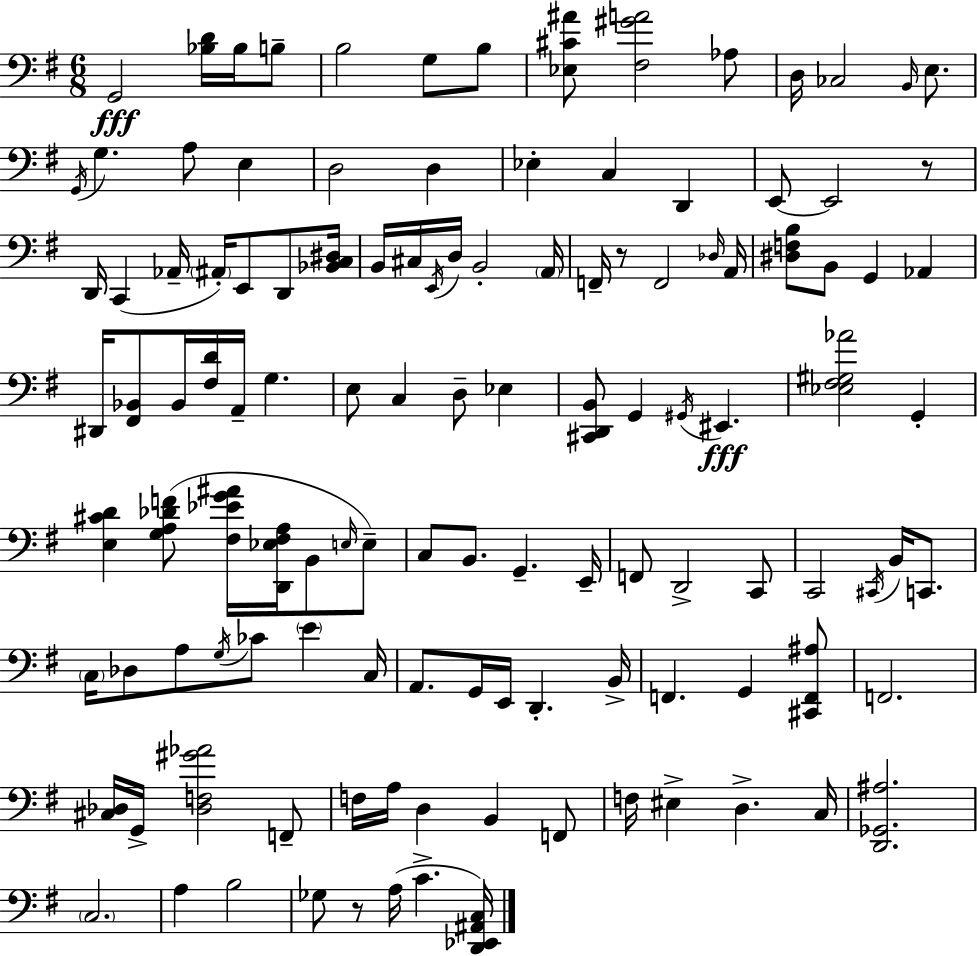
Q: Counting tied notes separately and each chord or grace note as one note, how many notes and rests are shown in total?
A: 120